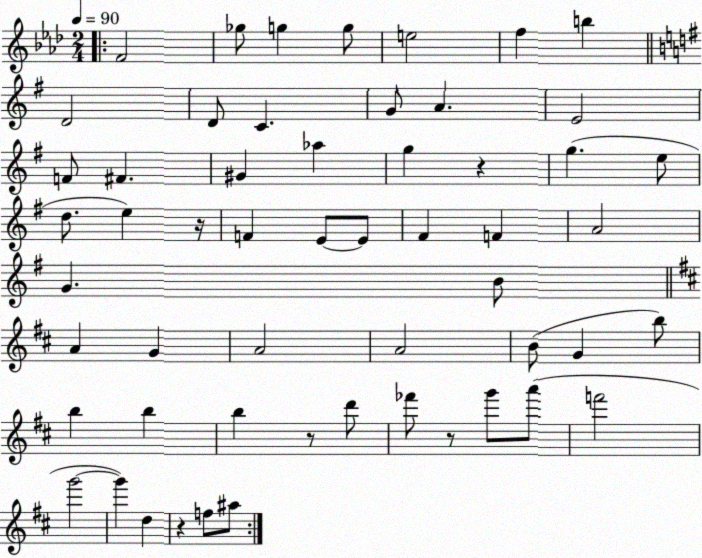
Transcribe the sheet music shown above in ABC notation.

X:1
T:
M:2/4
L:1/8
Q:1/4=90
K:Ab
|: F4 | _g =g2 =g | =e4 | f2 =b2 ||
K:G
D4 | D C3 | G A3 | E4 |
=F ^F3 | ^G2 _a2 | g2 z2 | (g3 e |
d3/2 e2) z/2 | =F2 E- E | F2 =F2 | A4 |
G3 B ||
K:D
A2 G2 | A4 | A4 | (B G2 b) |
b2 b2 | b2 z d' | _f' z g' (a' | =f'4 |
g'4- | g'2) d2 | z2 =f ^a :|